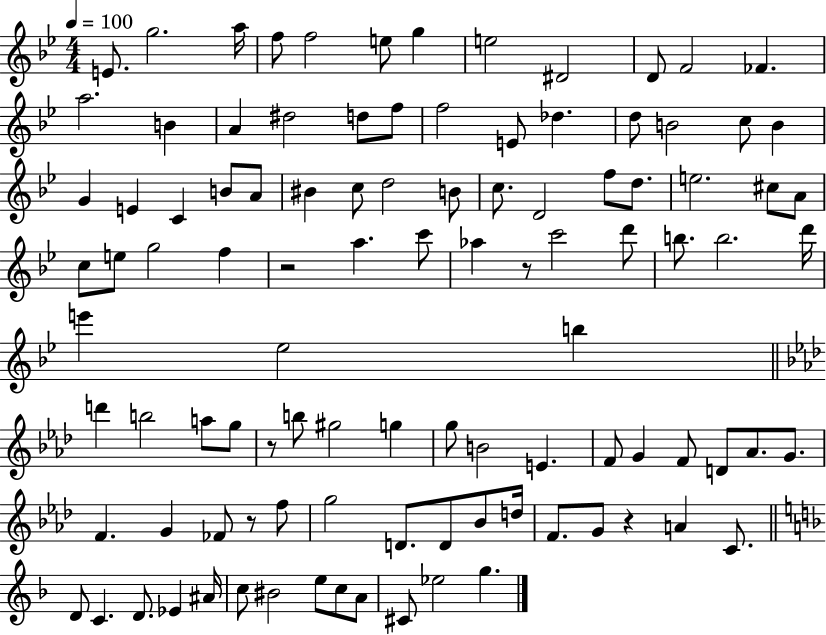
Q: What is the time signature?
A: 4/4